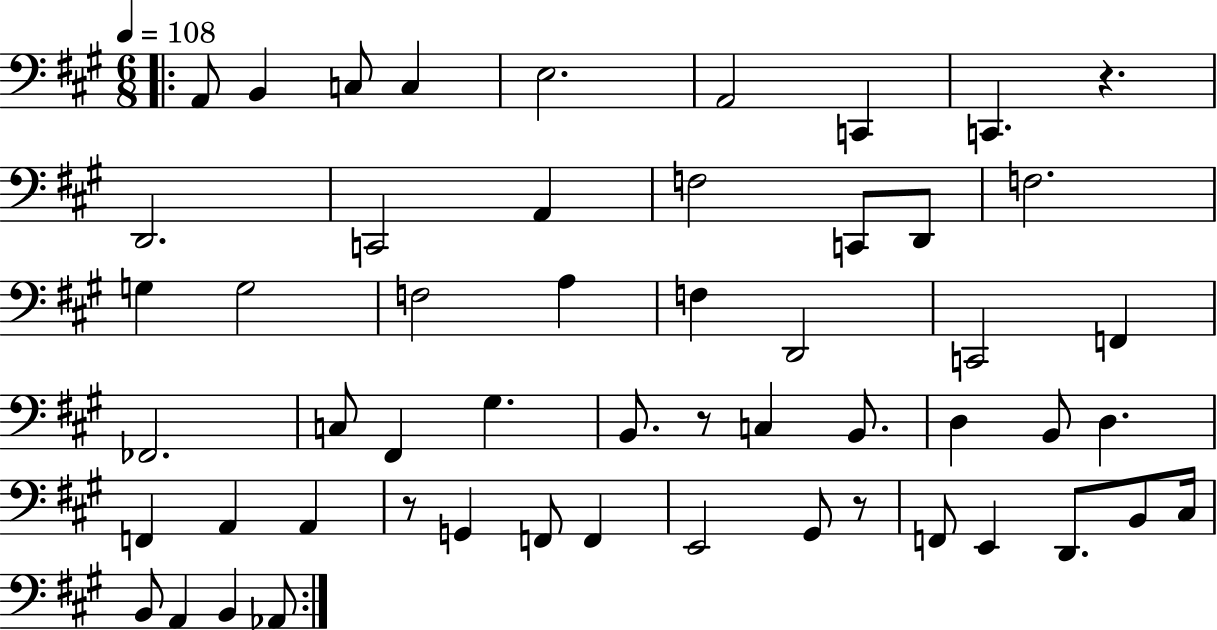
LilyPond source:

{
  \clef bass
  \numericTimeSignature
  \time 6/8
  \key a \major
  \tempo 4 = 108
  \repeat volta 2 { \bar ".|:" a,8 b,4 c8 c4 | e2. | a,2 c,4 | c,4. r4. | \break d,2. | c,2 a,4 | f2 c,8 d,8 | f2. | \break g4 g2 | f2 a4 | f4 d,2 | c,2 f,4 | \break fes,2. | c8 fis,4 gis4. | b,8. r8 c4 b,8. | d4 b,8 d4. | \break f,4 a,4 a,4 | r8 g,4 f,8 f,4 | e,2 gis,8 r8 | f,8 e,4 d,8. b,8 cis16 | \break b,8 a,4 b,4 aes,8 | }
}